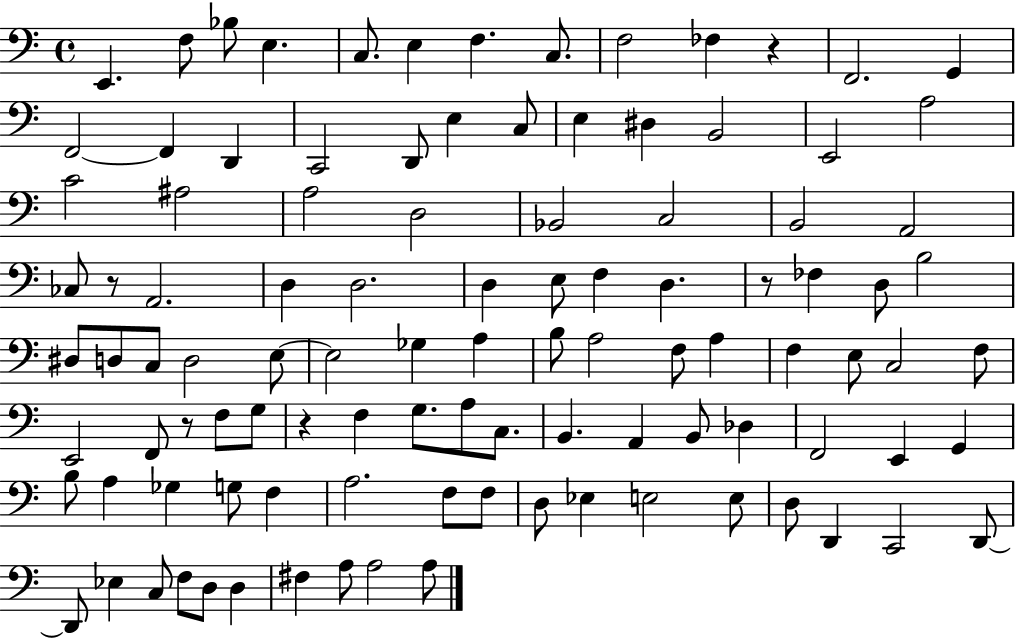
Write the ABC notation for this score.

X:1
T:
M:C
L:1/8
K:C clef=bass
E,,3 F, _B, E,3 | C,3/2 E,2 F,3 C,3/2 | F,4 _F,2 z2 | F,,6 G,,2 |
F,,4- F,,2 D,,2 | C,,4 D,, E,2 C, | E,2 ^D,2 B,,4 | E,,4 A,4 |
C4 ^A,4 | A,4 D,4 | _B,,4 C,4 | B,,4 A,,4 |
_C, z A,,6 | D,2 D,6 | D,2 E, F,2 D,3 | z _F,2 D, B,4 |
^D, =D, C, =D,4 E,- | E,4 _G,2 A,2 | B, A,4 F, A,2 | F,2 E, C,4 F, |
E,,4 F,, z F, G, | z2 F,2 G,3/2 A, C,3/2 | B,,3 A,,2 B,, _D,2 | F,,4 E,,2 G,,2 |
B, A,2 _G,2 =G, F,2 | A,6 F, F, | D, _E,2 =E,4 =E, | D, D,,2 C,,4 D,,- |
D,, _E,2 C, F, D, D,2 | ^F,2 A, A,4 A, |]